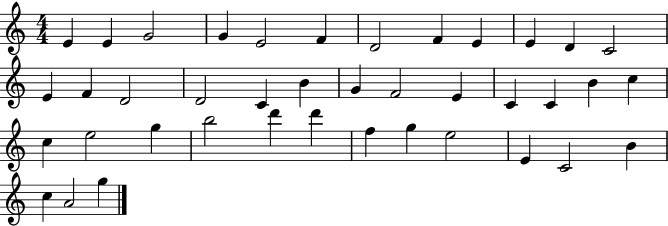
{
  \clef treble
  \numericTimeSignature
  \time 4/4
  \key c \major
  e'4 e'4 g'2 | g'4 e'2 f'4 | d'2 f'4 e'4 | e'4 d'4 c'2 | \break e'4 f'4 d'2 | d'2 c'4 b'4 | g'4 f'2 e'4 | c'4 c'4 b'4 c''4 | \break c''4 e''2 g''4 | b''2 d'''4 d'''4 | f''4 g''4 e''2 | e'4 c'2 b'4 | \break c''4 a'2 g''4 | \bar "|."
}